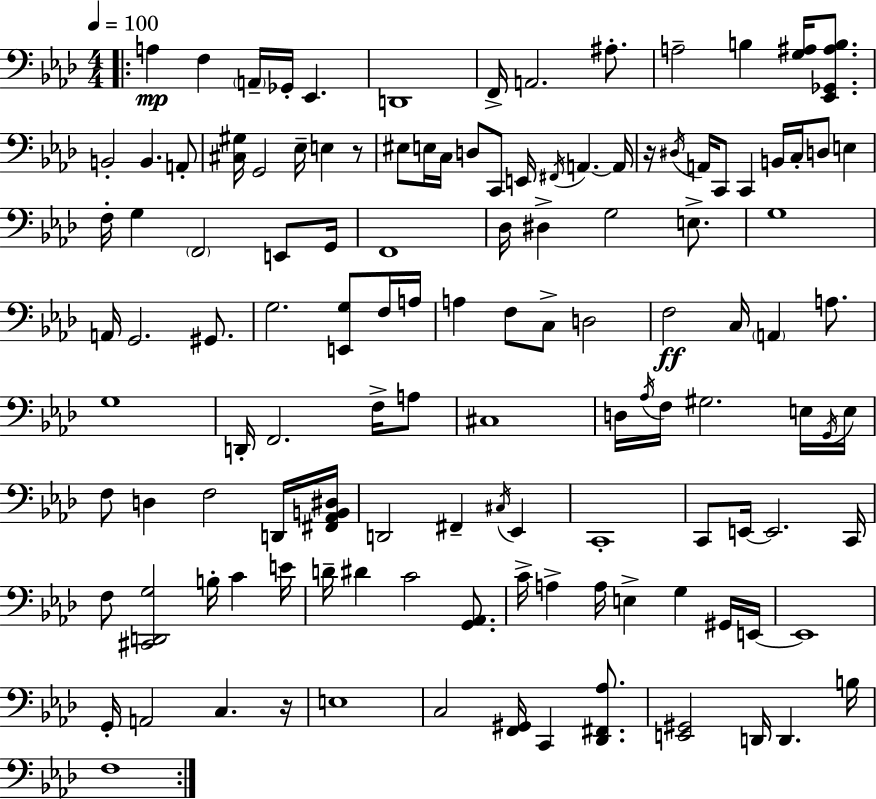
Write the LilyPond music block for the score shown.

{
  \clef bass
  \numericTimeSignature
  \time 4/4
  \key aes \major
  \tempo 4 = 100
  \repeat volta 2 { \bar ".|:" a4\mp f4 \parenthesize a,16-- ges,16-. ees,4. | d,1 | f,16-> a,2. ais8.-. | a2-- b4 <g ais>16 <ees, ges, ais b>8. | \break b,2-. b,4. a,8-. | <cis gis>16 g,2 ees16-- e4 r8 | eis8 e16 c16 d8 c,8 e,16 \acciaccatura { fis,16 } a,4.~ a,16 | r16 \acciaccatura { dis16 } a,16 c,8 c,4 b,16 c16-. d8 e4 | \break f16-. g4 \parenthesize f,2 e,8 g,16 | f,1 | des16 dis4-> g2 e8.-> | g1 | \break a,16 g,2. gis,8. | g2. <e, g>8 f16 a16 | a4 f8 c8-> d2 | f2\ff c16 \parenthesize a,4 a8. | \break g1 | d,16-. f,2. f16-> a8 | cis1 | d16 \acciaccatura { aes16 } f16 gis2. e16 \acciaccatura { g,16 } e16 | \break f8 d4 f2 d,16 <fis, aes, b, dis>16 | d,2 fis,4-- \acciaccatura { cis16 } ees,4 | c,1-. | c,8 e,16~ e,2. c,16 | \break f8 <cis, d, g>2 b16-. c'4 e'16 | d'16-- dis'4 c'2 <g, aes,>8. | c'16-> a4-> a16 e4-> g4 gis,16 e,16~ | e,1 | \break g,16-. a,2 c4. r16 | e1 | c2 <f, gis,>16 c,4 <des, fis, aes>8. | <e, gis,>2 d,16 d,4. b16 | \break f1 | }
}